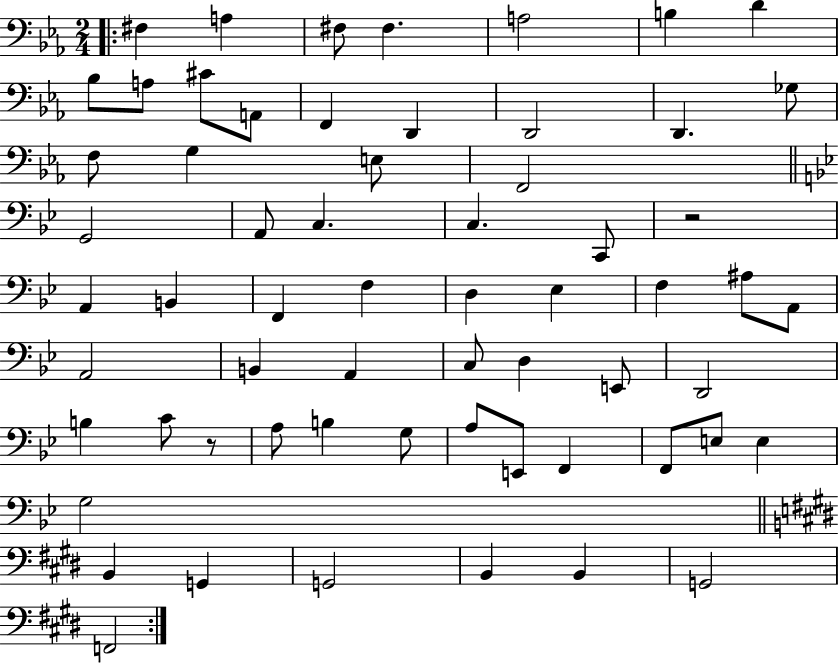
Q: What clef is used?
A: bass